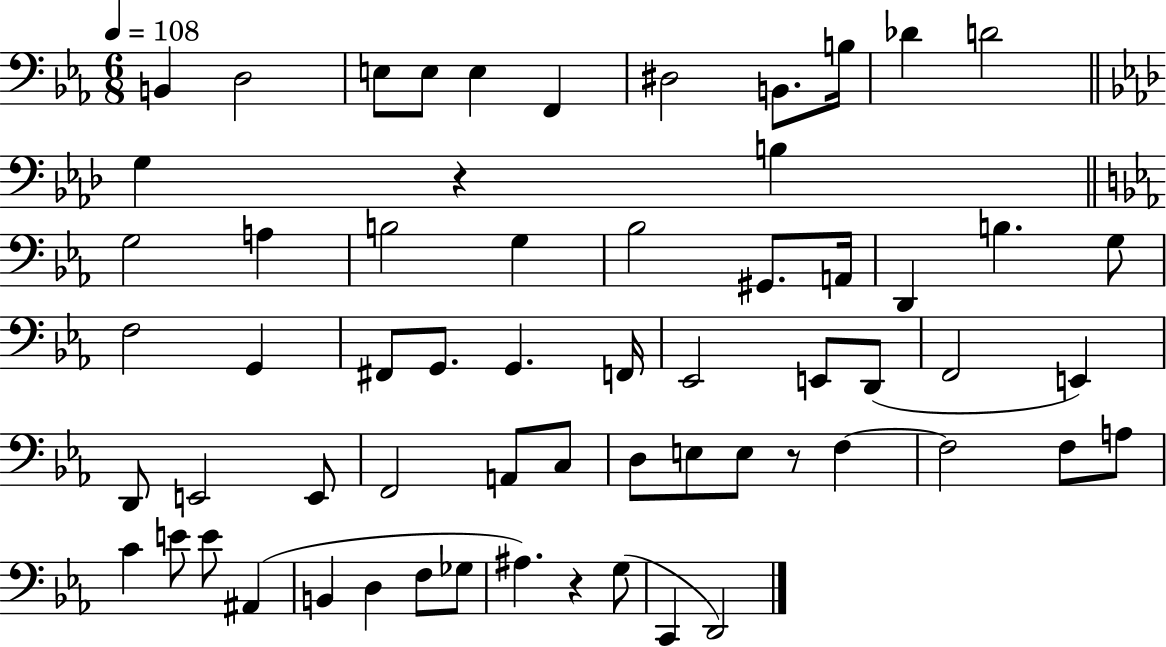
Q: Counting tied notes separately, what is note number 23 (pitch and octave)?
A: G3